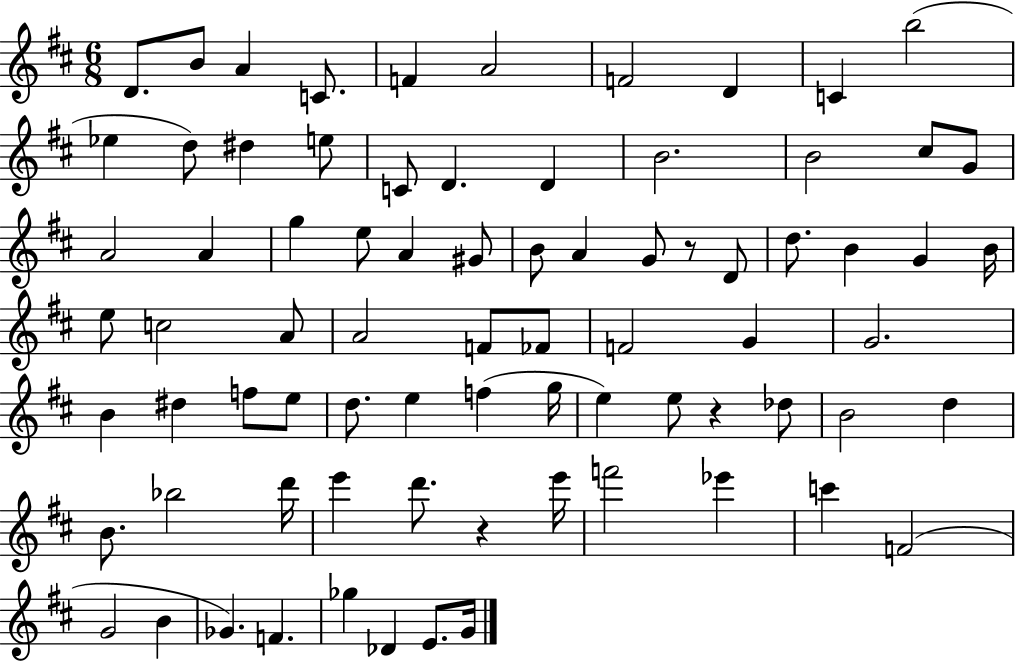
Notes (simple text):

D4/e. B4/e A4/q C4/e. F4/q A4/h F4/h D4/q C4/q B5/h Eb5/q D5/e D#5/q E5/e C4/e D4/q. D4/q B4/h. B4/h C#5/e G4/e A4/h A4/q G5/q E5/e A4/q G#4/e B4/e A4/q G4/e R/e D4/e D5/e. B4/q G4/q B4/s E5/e C5/h A4/e A4/h F4/e Fb4/e F4/h G4/q G4/h. B4/q D#5/q F5/e E5/e D5/e. E5/q F5/q G5/s E5/q E5/e R/q Db5/e B4/h D5/q B4/e. Bb5/h D6/s E6/q D6/e. R/q E6/s F6/h Eb6/q C6/q F4/h G4/h B4/q Gb4/q. F4/q. Gb5/q Db4/q E4/e. G4/s